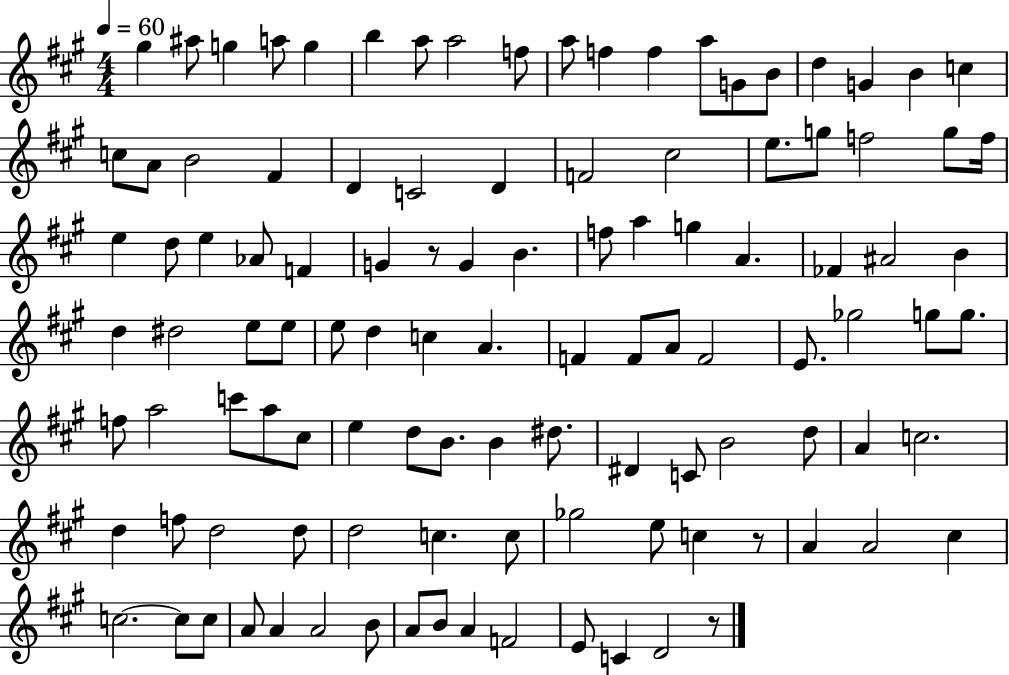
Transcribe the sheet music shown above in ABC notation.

X:1
T:
M:4/4
L:1/8
Q:1/4=60
K:A
g2 ^a =g2 =a =g2 | b2 a a4 =f | a =f2 =f2 a =G B | d2 =G2 B2 =c2 |
=c A B4 F2 | D2 =C4 D2 | =F4 c4 | e3/2 =g =f4 =g =f/2 |
e2 d e2 _A =F2 | =G2 z =G2 B3 | =f a2 =g2 A3 | _F2 ^A4 B2 |
d2 ^d4 e e | e d2 =c2 A3 | =F2 =F A =F4 | E3/2 _g4 =g =g3/2 |
=f a4 =c' a ^c | e2 d B3/2 B2 ^d3/2 | ^D2 =C B4 =d | A2 =c6 |
d2 =f d4 d | d4 =c3 =c | _g4 e =c2 z | A2 A4 c2 |
=c6- =c =c | A A2 A4 B | A B A2 =F4 | E =C2 D4 z |]